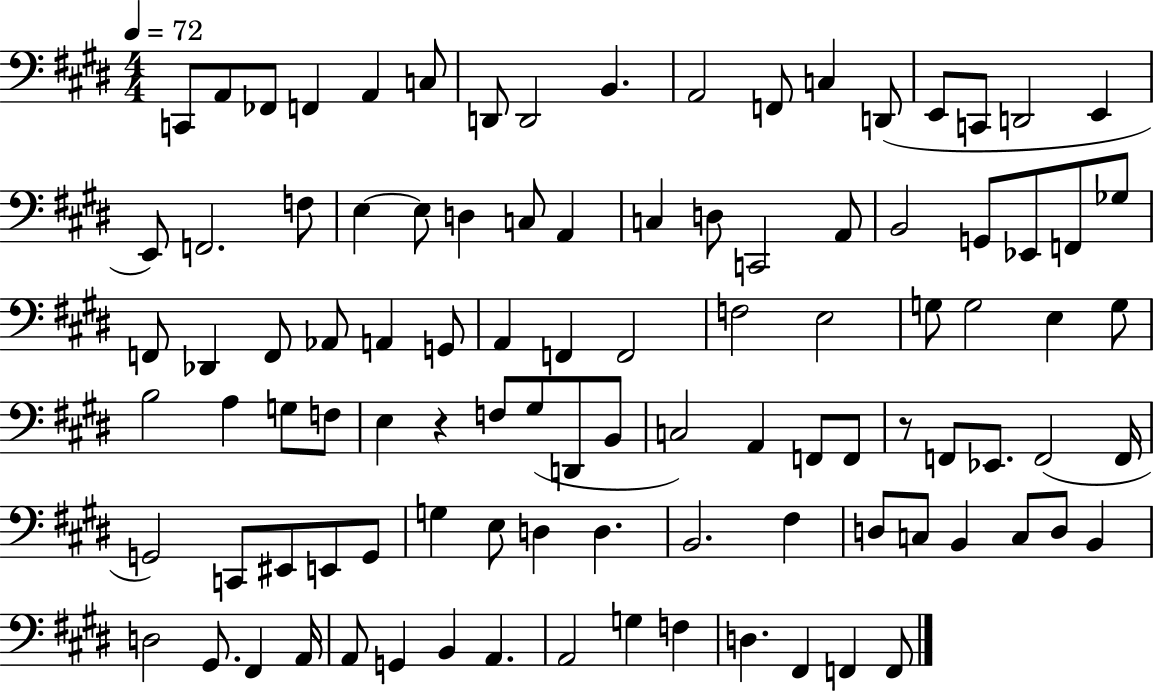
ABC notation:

X:1
T:
M:4/4
L:1/8
Q:1/4=72
K:E clef=bass
=C,, A,, _F,, =F,,2 A,,2 =C, | =D,, =D,,4 B,,3 | A,,4 =F,, =C,2 (=D,, | E,, =C,, =D,,4 E,,2 |
E,,) =F,,6 =F, | E,2- E, =D,2 =C, A,,2 | =C,2 =D, =C,,4 A,, | B,,4 =G,, _E,, =F,, _G, |
=F,, _D,,2 =F,, _A,, =A,,2 =G,, | A,,2 =F,,2 =F,,4 | =F,4 E,4 | =G, =G,4 E,2 =G, |
B,4 A,2 =G, =F, | E,2 z2 =F, (G, =D,, B,, | =C,4) A,,2 =F,, =F,, | z =F,, _E,,3/2 (=F,,4 =F,,/2 |
=G,,4) =C,, ^E,, =E,, =G,, | =G,2 E, =D,2 =D,3 | B,,6 F,2 | =D, =C, B,,2 =C, =D, B,,2 |
=D,4 G,,3/2 F,,2 A,,/2 | A,, =G,,2 B,,2 A,,3 | A,,4 =G,2 =F,2 | =D,3 F,,2 =F,,2 =F,, |]